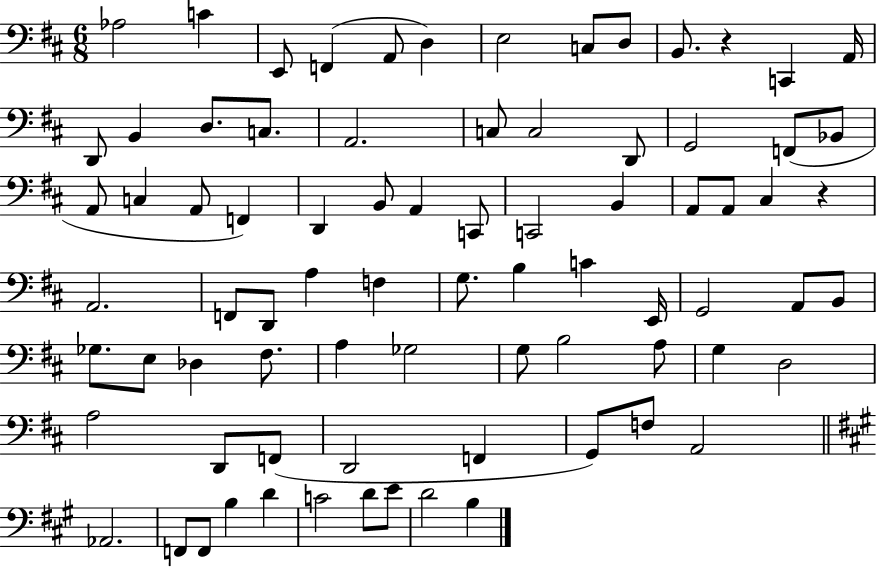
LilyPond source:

{
  \clef bass
  \numericTimeSignature
  \time 6/8
  \key d \major
  aes2 c'4 | e,8 f,4( a,8 d4) | e2 c8 d8 | b,8. r4 c,4 a,16 | \break d,8 b,4 d8. c8. | a,2. | c8 c2 d,8 | g,2 f,8( bes,8 | \break a,8 c4 a,8 f,4) | d,4 b,8 a,4 c,8 | c,2 b,4 | a,8 a,8 cis4 r4 | \break a,2. | f,8 d,8 a4 f4 | g8. b4 c'4 e,16 | g,2 a,8 b,8 | \break ges8. e8 des4 fis8. | a4 ges2 | g8 b2 a8 | g4 d2 | \break a2 d,8 f,8( | d,2 f,4 | g,8) f8 a,2 | \bar "||" \break \key a \major aes,2. | f,8 f,8 b4 d'4 | c'2 d'8 e'8 | d'2 b4 | \break \bar "|."
}